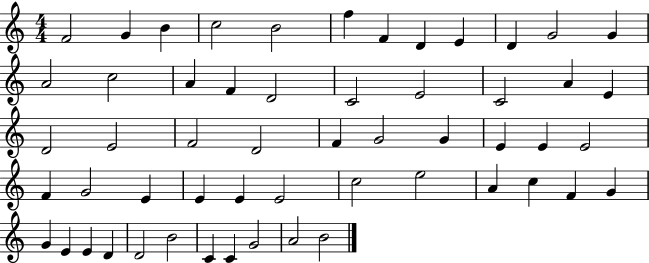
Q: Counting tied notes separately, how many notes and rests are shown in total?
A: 55